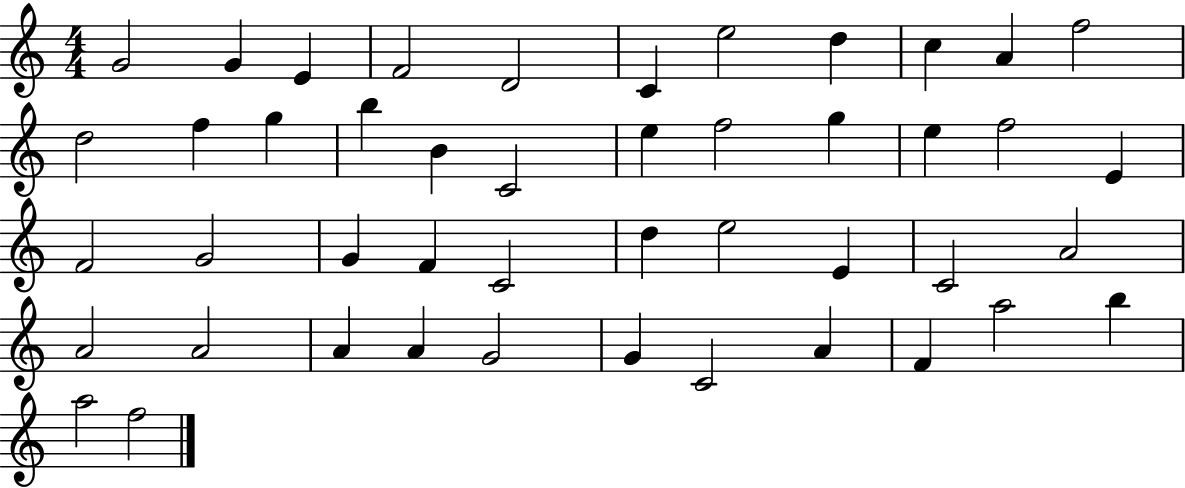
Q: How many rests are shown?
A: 0